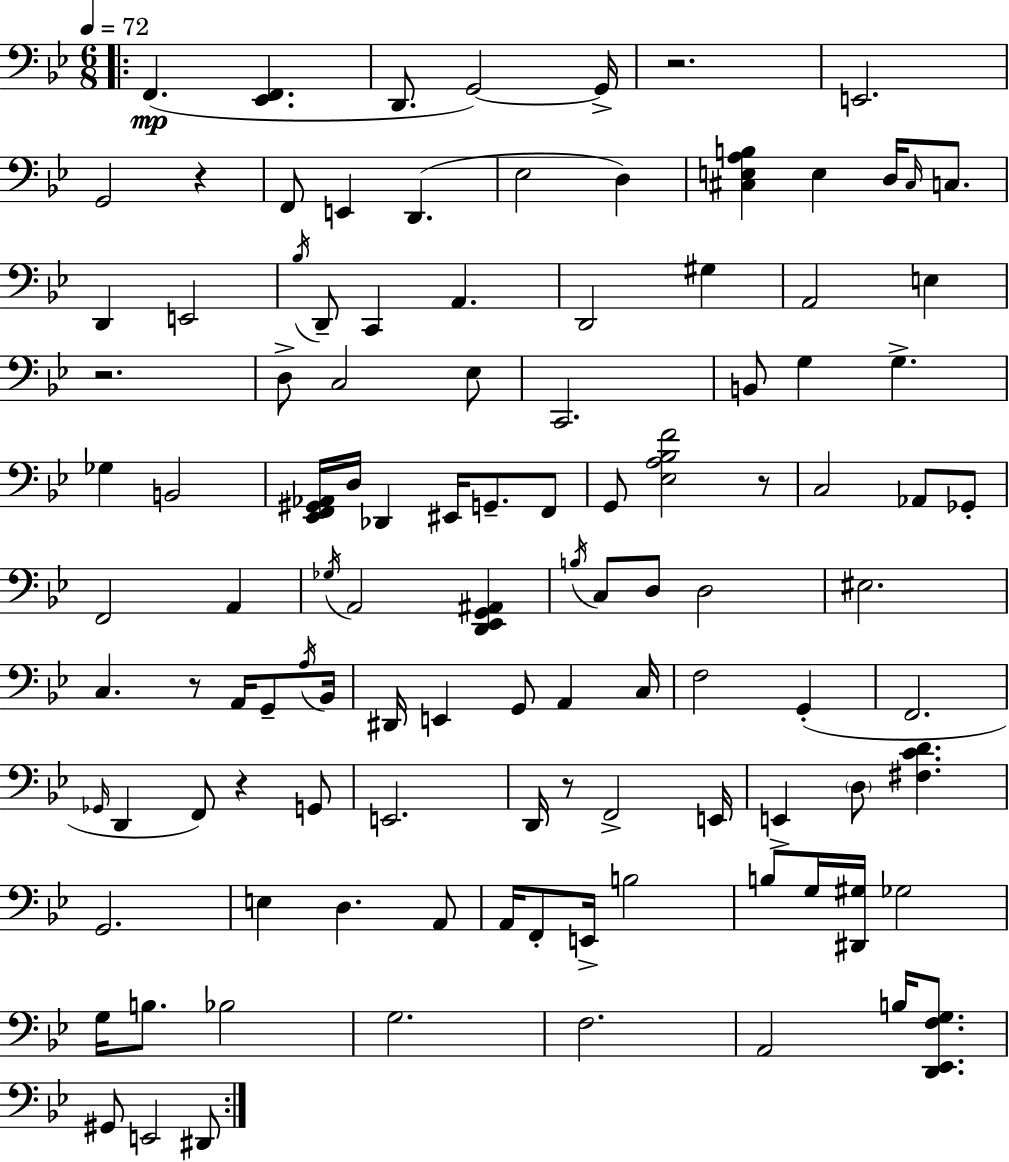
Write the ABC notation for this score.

X:1
T:
M:6/8
L:1/8
Q:1/4=72
K:Gm clef=bass
|: (!mp!F,,3 [E,,F,,]3 | D,,3/2 G,,4-) !accent!G,,/2 | z6 | =E,,6 |
G,,4 z2 | F,, =E,,2 (D,,3 | E,4 D,2) | [^C,=E,A,=B,]2 =E,2 D,/2 {^C,/2} =C,3/2 |
D,,2 =E,,4 | {/B,/2} !tenuto!D,, C,,2 A,,3 | D,,4 ^G,2 | A,,4 =E,2 |
z6 | !accent!D, C,4 E, | C,,6 | =B,, G,2 !accent!G,3 |
_G,2 =B,,4 | [E,,F,,^G,,_A,,]/2 D,/2 _D,,2 ^E,,/2 !tenuto!=G,,3/2 F,, | G,, [E,A,B,F]4 z | C,4 _A,, ._G,, |
F,,4 A,,2 | {/_G,/2} A,,4 [D,,E,,=G,,^A,,]2 | {/=B,/2} C, D, D,4 | ^E,6 |
C,3 z A,,/2 !tenuto!G,, {/A,/2} B,,/2 | ^D,,/2 =E,,2 G,, A,,2 C,/2 | F,4 (.G,,2 | F,,6 |
{_G,,/2} D,,2 F,,) z2 =G,, | =E,,6 | D,,/2 z !accent!F,,4 =E,,/2 | !accent!=E,,2 D, [^F,CD]3 |
G,,6 | =E,2 D,3 A,, | A,,/2 .F,, !accent!=E,,/2 =B,4 | =B, G,/2 [^D,,^G,]/2 _G,4 |
G,/2 =B,3/2 _B,4 | G,6 | F,6 | A,,4 =B,/2 [D,,E,,F,G,]3/2 |
^G,, =E,,4 ^D,, :|